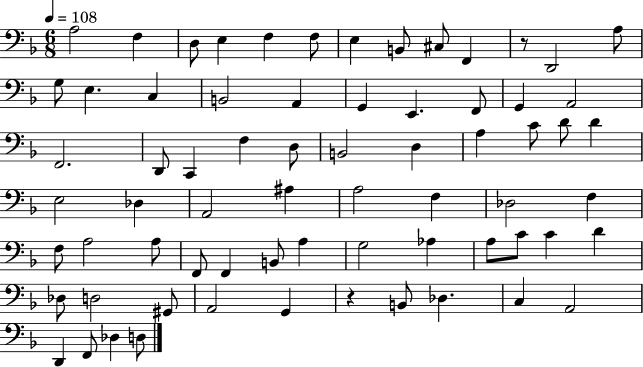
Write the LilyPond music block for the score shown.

{
  \clef bass
  \numericTimeSignature
  \time 6/8
  \key f \major
  \tempo 4 = 108
  a2 f4 | d8 e4 f4 f8 | e4 b,8 cis8 f,4 | r8 d,2 a8 | \break g8 e4. c4 | b,2 a,4 | g,4 e,4. f,8 | g,4 a,2 | \break f,2. | d,8 c,4 f4 d8 | b,2 d4 | a4 c'8 d'8 d'4 | \break e2 des4 | a,2 ais4 | a2 f4 | des2 f4 | \break f8 a2 a8 | f,8 f,4 b,8 a4 | g2 aes4 | a8 c'8 c'4 d'4 | \break des8 d2 gis,8 | a,2 g,4 | r4 b,8 des4. | c4 a,2 | \break d,4 f,8 des4 d8 | \bar "|."
}